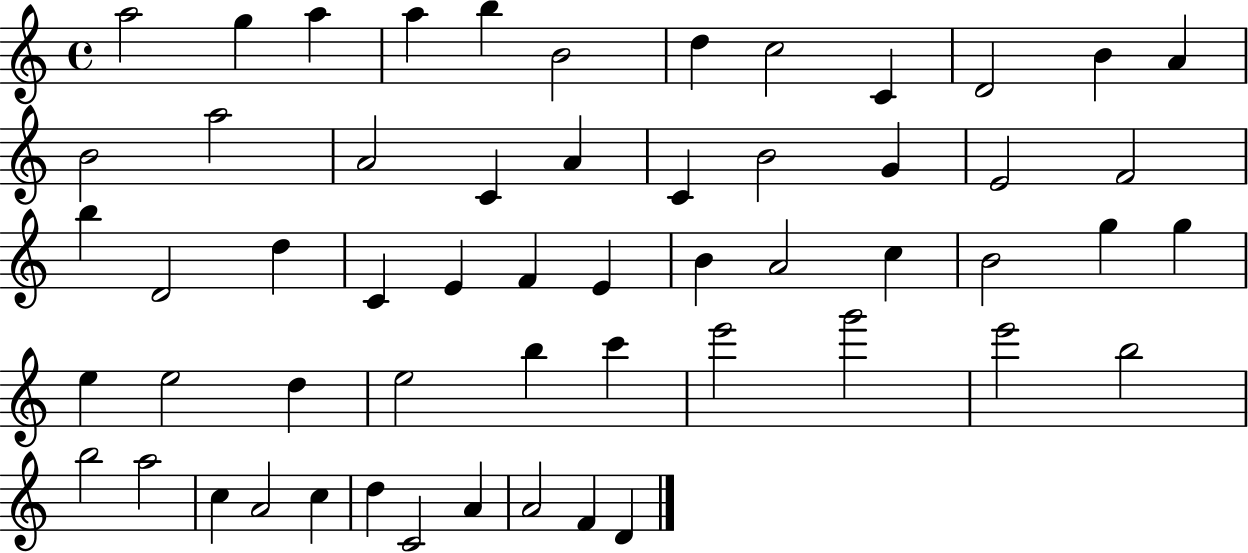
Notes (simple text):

A5/h G5/q A5/q A5/q B5/q B4/h D5/q C5/h C4/q D4/h B4/q A4/q B4/h A5/h A4/h C4/q A4/q C4/q B4/h G4/q E4/h F4/h B5/q D4/h D5/q C4/q E4/q F4/q E4/q B4/q A4/h C5/q B4/h G5/q G5/q E5/q E5/h D5/q E5/h B5/q C6/q E6/h G6/h E6/h B5/h B5/h A5/h C5/q A4/h C5/q D5/q C4/h A4/q A4/h F4/q D4/q